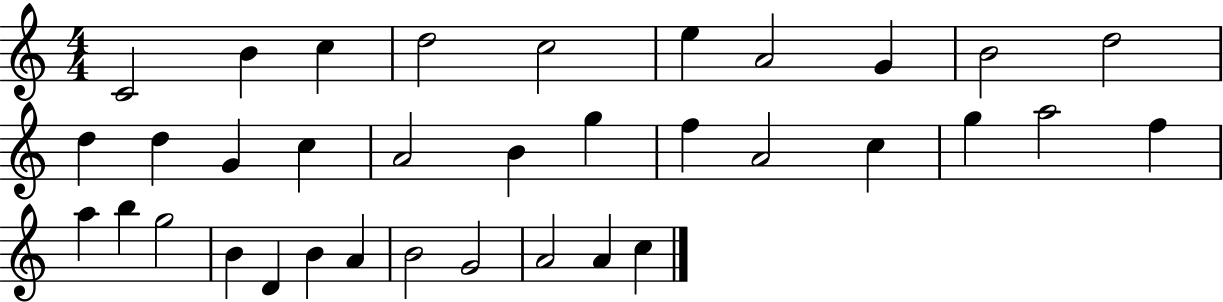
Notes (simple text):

C4/h B4/q C5/q D5/h C5/h E5/q A4/h G4/q B4/h D5/h D5/q D5/q G4/q C5/q A4/h B4/q G5/q F5/q A4/h C5/q G5/q A5/h F5/q A5/q B5/q G5/h B4/q D4/q B4/q A4/q B4/h G4/h A4/h A4/q C5/q